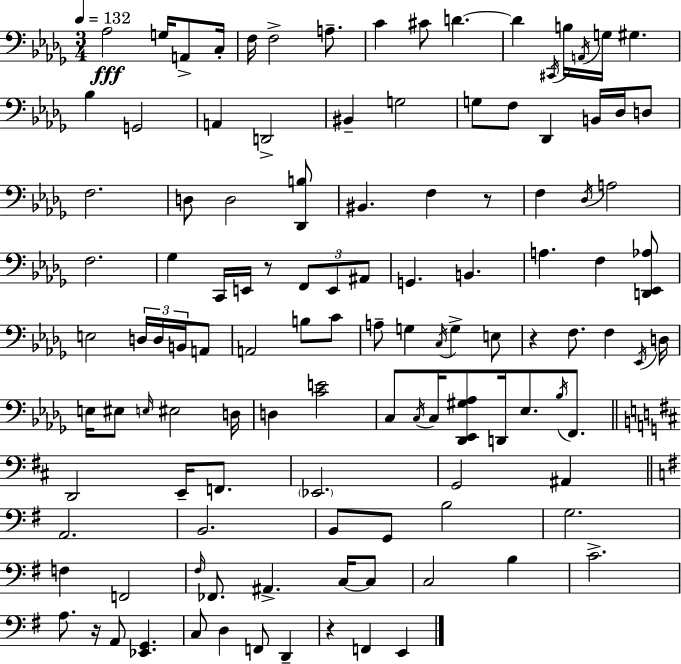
Ab3/h G3/s A2/e C3/s F3/s F3/h A3/e. C4/q C#4/e D4/q. D4/q {C#2/s} B3/s {A2/s} G3/s G#3/q. Bb3/q G2/h A2/q D2/h B#2/q G3/h G3/e F3/e Db2/q B2/s Db3/s D3/e F3/h. D3/e D3/h [Db2,B3]/e B#2/q. F3/q R/e F3/q {Db3/s} A3/h F3/h. Gb3/q C2/s E2/s R/e 3(F2/e E2/e A#2/e) G2/q. B2/q. A3/q. F3/q [D2,Eb2,Ab3]/e E3/h 3(D3/s D3/s B2/s) A2/e A2/h B3/e C4/e A3/e G3/q {C3/s} G3/q E3/e R/q F3/e. F3/q {Eb2/s} D3/s E3/s E#3/e {E3/s} E#3/h D3/s D3/q [C4,E4]/h C3/e {C3/s} C3/s [Db2,Eb2,G#3,Ab3]/e D2/s Eb3/e. {Bb3/s} F2/e. D2/h E2/s F2/e. Eb2/h. G2/h A#2/q A2/h. B2/h. B2/e G2/e B3/h G3/h. F3/q F2/h {F#3/s} Fb2/e. A#2/q. C3/s C3/e C3/h B3/q C4/h. A3/e. R/s A2/e [Eb2,G2]/q. C3/e D3/q F2/e D2/q R/q F2/q E2/q